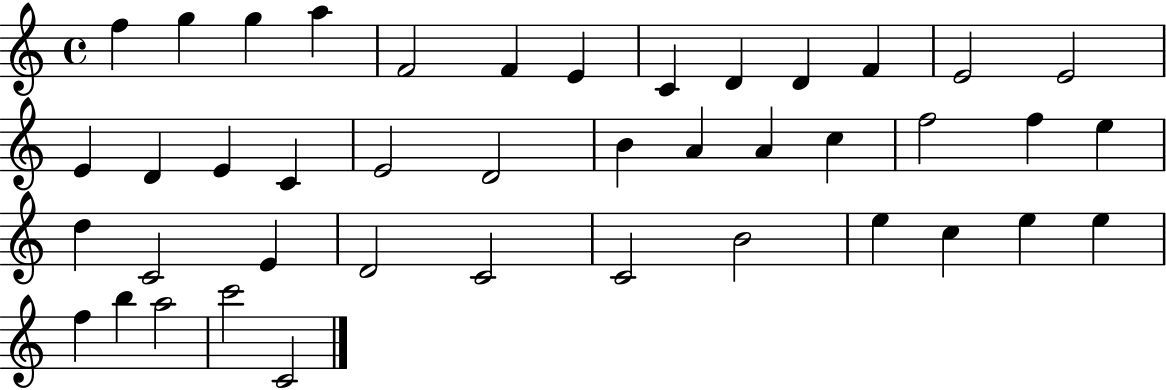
F5/q G5/q G5/q A5/q F4/h F4/q E4/q C4/q D4/q D4/q F4/q E4/h E4/h E4/q D4/q E4/q C4/q E4/h D4/h B4/q A4/q A4/q C5/q F5/h F5/q E5/q D5/q C4/h E4/q D4/h C4/h C4/h B4/h E5/q C5/q E5/q E5/q F5/q B5/q A5/h C6/h C4/h